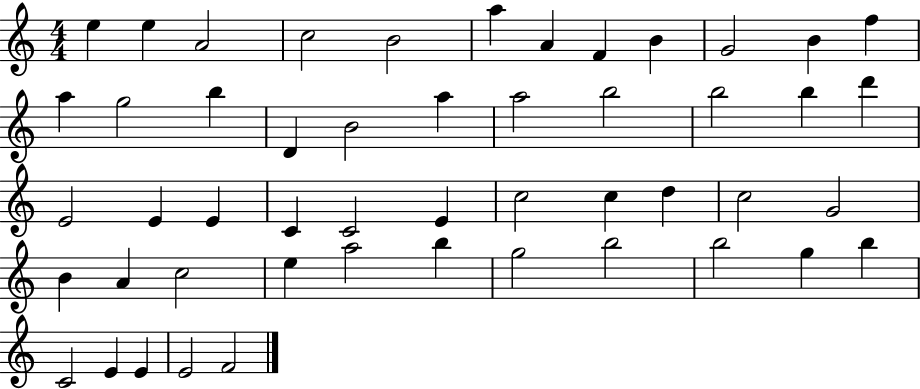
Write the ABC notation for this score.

X:1
T:
M:4/4
L:1/8
K:C
e2 e2 A4 | c4 B4 | a2 A2 F2 B2 | G4 B2 f2 |
a2 g4 b2 | D2 B4 a2 | a4 b4 | b4 b2 d'2 |
E4 E2 E2 | C2 C4 E2 | c4 c2 d2 | c4 G4 |
B2 A2 c4 | e2 a4 b2 | g4 b4 | b4 g2 b2 |
C4 E2 E2 | E4 F4 |]